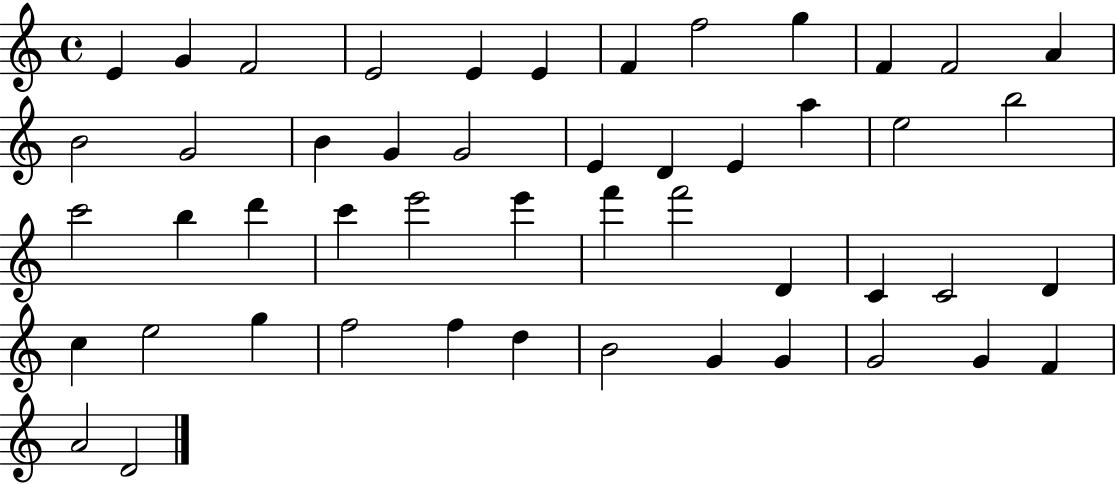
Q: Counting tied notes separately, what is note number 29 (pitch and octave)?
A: E6